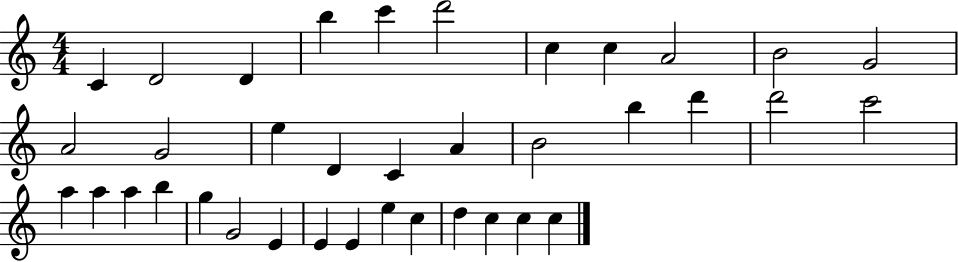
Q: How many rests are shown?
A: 0